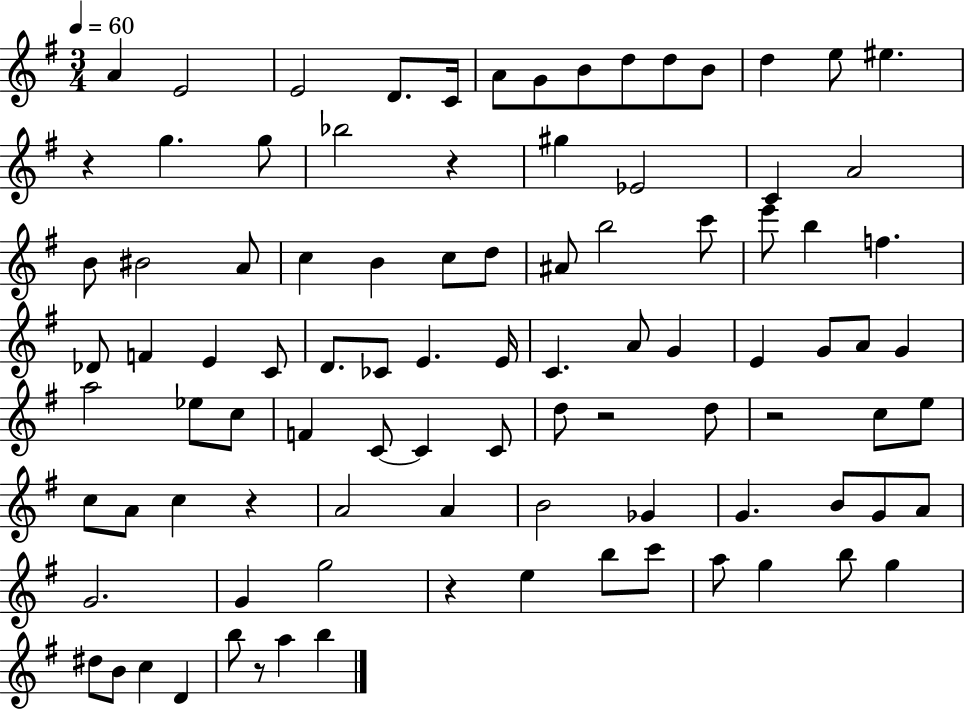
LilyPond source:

{
  \clef treble
  \numericTimeSignature
  \time 3/4
  \key g \major
  \tempo 4 = 60
  a'4 e'2 | e'2 d'8. c'16 | a'8 g'8 b'8 d''8 d''8 b'8 | d''4 e''8 eis''4. | \break r4 g''4. g''8 | bes''2 r4 | gis''4 ees'2 | c'4 a'2 | \break b'8 bis'2 a'8 | c''4 b'4 c''8 d''8 | ais'8 b''2 c'''8 | e'''8 b''4 f''4. | \break des'8 f'4 e'4 c'8 | d'8. ces'8 e'4. e'16 | c'4. a'8 g'4 | e'4 g'8 a'8 g'4 | \break a''2 ees''8 c''8 | f'4 c'8~ c'4 c'8 | d''8 r2 d''8 | r2 c''8 e''8 | \break c''8 a'8 c''4 r4 | a'2 a'4 | b'2 ges'4 | g'4. b'8 g'8 a'8 | \break g'2. | g'4 g''2 | r4 e''4 b''8 c'''8 | a''8 g''4 b''8 g''4 | \break dis''8 b'8 c''4 d'4 | b''8 r8 a''4 b''4 | \bar "|."
}